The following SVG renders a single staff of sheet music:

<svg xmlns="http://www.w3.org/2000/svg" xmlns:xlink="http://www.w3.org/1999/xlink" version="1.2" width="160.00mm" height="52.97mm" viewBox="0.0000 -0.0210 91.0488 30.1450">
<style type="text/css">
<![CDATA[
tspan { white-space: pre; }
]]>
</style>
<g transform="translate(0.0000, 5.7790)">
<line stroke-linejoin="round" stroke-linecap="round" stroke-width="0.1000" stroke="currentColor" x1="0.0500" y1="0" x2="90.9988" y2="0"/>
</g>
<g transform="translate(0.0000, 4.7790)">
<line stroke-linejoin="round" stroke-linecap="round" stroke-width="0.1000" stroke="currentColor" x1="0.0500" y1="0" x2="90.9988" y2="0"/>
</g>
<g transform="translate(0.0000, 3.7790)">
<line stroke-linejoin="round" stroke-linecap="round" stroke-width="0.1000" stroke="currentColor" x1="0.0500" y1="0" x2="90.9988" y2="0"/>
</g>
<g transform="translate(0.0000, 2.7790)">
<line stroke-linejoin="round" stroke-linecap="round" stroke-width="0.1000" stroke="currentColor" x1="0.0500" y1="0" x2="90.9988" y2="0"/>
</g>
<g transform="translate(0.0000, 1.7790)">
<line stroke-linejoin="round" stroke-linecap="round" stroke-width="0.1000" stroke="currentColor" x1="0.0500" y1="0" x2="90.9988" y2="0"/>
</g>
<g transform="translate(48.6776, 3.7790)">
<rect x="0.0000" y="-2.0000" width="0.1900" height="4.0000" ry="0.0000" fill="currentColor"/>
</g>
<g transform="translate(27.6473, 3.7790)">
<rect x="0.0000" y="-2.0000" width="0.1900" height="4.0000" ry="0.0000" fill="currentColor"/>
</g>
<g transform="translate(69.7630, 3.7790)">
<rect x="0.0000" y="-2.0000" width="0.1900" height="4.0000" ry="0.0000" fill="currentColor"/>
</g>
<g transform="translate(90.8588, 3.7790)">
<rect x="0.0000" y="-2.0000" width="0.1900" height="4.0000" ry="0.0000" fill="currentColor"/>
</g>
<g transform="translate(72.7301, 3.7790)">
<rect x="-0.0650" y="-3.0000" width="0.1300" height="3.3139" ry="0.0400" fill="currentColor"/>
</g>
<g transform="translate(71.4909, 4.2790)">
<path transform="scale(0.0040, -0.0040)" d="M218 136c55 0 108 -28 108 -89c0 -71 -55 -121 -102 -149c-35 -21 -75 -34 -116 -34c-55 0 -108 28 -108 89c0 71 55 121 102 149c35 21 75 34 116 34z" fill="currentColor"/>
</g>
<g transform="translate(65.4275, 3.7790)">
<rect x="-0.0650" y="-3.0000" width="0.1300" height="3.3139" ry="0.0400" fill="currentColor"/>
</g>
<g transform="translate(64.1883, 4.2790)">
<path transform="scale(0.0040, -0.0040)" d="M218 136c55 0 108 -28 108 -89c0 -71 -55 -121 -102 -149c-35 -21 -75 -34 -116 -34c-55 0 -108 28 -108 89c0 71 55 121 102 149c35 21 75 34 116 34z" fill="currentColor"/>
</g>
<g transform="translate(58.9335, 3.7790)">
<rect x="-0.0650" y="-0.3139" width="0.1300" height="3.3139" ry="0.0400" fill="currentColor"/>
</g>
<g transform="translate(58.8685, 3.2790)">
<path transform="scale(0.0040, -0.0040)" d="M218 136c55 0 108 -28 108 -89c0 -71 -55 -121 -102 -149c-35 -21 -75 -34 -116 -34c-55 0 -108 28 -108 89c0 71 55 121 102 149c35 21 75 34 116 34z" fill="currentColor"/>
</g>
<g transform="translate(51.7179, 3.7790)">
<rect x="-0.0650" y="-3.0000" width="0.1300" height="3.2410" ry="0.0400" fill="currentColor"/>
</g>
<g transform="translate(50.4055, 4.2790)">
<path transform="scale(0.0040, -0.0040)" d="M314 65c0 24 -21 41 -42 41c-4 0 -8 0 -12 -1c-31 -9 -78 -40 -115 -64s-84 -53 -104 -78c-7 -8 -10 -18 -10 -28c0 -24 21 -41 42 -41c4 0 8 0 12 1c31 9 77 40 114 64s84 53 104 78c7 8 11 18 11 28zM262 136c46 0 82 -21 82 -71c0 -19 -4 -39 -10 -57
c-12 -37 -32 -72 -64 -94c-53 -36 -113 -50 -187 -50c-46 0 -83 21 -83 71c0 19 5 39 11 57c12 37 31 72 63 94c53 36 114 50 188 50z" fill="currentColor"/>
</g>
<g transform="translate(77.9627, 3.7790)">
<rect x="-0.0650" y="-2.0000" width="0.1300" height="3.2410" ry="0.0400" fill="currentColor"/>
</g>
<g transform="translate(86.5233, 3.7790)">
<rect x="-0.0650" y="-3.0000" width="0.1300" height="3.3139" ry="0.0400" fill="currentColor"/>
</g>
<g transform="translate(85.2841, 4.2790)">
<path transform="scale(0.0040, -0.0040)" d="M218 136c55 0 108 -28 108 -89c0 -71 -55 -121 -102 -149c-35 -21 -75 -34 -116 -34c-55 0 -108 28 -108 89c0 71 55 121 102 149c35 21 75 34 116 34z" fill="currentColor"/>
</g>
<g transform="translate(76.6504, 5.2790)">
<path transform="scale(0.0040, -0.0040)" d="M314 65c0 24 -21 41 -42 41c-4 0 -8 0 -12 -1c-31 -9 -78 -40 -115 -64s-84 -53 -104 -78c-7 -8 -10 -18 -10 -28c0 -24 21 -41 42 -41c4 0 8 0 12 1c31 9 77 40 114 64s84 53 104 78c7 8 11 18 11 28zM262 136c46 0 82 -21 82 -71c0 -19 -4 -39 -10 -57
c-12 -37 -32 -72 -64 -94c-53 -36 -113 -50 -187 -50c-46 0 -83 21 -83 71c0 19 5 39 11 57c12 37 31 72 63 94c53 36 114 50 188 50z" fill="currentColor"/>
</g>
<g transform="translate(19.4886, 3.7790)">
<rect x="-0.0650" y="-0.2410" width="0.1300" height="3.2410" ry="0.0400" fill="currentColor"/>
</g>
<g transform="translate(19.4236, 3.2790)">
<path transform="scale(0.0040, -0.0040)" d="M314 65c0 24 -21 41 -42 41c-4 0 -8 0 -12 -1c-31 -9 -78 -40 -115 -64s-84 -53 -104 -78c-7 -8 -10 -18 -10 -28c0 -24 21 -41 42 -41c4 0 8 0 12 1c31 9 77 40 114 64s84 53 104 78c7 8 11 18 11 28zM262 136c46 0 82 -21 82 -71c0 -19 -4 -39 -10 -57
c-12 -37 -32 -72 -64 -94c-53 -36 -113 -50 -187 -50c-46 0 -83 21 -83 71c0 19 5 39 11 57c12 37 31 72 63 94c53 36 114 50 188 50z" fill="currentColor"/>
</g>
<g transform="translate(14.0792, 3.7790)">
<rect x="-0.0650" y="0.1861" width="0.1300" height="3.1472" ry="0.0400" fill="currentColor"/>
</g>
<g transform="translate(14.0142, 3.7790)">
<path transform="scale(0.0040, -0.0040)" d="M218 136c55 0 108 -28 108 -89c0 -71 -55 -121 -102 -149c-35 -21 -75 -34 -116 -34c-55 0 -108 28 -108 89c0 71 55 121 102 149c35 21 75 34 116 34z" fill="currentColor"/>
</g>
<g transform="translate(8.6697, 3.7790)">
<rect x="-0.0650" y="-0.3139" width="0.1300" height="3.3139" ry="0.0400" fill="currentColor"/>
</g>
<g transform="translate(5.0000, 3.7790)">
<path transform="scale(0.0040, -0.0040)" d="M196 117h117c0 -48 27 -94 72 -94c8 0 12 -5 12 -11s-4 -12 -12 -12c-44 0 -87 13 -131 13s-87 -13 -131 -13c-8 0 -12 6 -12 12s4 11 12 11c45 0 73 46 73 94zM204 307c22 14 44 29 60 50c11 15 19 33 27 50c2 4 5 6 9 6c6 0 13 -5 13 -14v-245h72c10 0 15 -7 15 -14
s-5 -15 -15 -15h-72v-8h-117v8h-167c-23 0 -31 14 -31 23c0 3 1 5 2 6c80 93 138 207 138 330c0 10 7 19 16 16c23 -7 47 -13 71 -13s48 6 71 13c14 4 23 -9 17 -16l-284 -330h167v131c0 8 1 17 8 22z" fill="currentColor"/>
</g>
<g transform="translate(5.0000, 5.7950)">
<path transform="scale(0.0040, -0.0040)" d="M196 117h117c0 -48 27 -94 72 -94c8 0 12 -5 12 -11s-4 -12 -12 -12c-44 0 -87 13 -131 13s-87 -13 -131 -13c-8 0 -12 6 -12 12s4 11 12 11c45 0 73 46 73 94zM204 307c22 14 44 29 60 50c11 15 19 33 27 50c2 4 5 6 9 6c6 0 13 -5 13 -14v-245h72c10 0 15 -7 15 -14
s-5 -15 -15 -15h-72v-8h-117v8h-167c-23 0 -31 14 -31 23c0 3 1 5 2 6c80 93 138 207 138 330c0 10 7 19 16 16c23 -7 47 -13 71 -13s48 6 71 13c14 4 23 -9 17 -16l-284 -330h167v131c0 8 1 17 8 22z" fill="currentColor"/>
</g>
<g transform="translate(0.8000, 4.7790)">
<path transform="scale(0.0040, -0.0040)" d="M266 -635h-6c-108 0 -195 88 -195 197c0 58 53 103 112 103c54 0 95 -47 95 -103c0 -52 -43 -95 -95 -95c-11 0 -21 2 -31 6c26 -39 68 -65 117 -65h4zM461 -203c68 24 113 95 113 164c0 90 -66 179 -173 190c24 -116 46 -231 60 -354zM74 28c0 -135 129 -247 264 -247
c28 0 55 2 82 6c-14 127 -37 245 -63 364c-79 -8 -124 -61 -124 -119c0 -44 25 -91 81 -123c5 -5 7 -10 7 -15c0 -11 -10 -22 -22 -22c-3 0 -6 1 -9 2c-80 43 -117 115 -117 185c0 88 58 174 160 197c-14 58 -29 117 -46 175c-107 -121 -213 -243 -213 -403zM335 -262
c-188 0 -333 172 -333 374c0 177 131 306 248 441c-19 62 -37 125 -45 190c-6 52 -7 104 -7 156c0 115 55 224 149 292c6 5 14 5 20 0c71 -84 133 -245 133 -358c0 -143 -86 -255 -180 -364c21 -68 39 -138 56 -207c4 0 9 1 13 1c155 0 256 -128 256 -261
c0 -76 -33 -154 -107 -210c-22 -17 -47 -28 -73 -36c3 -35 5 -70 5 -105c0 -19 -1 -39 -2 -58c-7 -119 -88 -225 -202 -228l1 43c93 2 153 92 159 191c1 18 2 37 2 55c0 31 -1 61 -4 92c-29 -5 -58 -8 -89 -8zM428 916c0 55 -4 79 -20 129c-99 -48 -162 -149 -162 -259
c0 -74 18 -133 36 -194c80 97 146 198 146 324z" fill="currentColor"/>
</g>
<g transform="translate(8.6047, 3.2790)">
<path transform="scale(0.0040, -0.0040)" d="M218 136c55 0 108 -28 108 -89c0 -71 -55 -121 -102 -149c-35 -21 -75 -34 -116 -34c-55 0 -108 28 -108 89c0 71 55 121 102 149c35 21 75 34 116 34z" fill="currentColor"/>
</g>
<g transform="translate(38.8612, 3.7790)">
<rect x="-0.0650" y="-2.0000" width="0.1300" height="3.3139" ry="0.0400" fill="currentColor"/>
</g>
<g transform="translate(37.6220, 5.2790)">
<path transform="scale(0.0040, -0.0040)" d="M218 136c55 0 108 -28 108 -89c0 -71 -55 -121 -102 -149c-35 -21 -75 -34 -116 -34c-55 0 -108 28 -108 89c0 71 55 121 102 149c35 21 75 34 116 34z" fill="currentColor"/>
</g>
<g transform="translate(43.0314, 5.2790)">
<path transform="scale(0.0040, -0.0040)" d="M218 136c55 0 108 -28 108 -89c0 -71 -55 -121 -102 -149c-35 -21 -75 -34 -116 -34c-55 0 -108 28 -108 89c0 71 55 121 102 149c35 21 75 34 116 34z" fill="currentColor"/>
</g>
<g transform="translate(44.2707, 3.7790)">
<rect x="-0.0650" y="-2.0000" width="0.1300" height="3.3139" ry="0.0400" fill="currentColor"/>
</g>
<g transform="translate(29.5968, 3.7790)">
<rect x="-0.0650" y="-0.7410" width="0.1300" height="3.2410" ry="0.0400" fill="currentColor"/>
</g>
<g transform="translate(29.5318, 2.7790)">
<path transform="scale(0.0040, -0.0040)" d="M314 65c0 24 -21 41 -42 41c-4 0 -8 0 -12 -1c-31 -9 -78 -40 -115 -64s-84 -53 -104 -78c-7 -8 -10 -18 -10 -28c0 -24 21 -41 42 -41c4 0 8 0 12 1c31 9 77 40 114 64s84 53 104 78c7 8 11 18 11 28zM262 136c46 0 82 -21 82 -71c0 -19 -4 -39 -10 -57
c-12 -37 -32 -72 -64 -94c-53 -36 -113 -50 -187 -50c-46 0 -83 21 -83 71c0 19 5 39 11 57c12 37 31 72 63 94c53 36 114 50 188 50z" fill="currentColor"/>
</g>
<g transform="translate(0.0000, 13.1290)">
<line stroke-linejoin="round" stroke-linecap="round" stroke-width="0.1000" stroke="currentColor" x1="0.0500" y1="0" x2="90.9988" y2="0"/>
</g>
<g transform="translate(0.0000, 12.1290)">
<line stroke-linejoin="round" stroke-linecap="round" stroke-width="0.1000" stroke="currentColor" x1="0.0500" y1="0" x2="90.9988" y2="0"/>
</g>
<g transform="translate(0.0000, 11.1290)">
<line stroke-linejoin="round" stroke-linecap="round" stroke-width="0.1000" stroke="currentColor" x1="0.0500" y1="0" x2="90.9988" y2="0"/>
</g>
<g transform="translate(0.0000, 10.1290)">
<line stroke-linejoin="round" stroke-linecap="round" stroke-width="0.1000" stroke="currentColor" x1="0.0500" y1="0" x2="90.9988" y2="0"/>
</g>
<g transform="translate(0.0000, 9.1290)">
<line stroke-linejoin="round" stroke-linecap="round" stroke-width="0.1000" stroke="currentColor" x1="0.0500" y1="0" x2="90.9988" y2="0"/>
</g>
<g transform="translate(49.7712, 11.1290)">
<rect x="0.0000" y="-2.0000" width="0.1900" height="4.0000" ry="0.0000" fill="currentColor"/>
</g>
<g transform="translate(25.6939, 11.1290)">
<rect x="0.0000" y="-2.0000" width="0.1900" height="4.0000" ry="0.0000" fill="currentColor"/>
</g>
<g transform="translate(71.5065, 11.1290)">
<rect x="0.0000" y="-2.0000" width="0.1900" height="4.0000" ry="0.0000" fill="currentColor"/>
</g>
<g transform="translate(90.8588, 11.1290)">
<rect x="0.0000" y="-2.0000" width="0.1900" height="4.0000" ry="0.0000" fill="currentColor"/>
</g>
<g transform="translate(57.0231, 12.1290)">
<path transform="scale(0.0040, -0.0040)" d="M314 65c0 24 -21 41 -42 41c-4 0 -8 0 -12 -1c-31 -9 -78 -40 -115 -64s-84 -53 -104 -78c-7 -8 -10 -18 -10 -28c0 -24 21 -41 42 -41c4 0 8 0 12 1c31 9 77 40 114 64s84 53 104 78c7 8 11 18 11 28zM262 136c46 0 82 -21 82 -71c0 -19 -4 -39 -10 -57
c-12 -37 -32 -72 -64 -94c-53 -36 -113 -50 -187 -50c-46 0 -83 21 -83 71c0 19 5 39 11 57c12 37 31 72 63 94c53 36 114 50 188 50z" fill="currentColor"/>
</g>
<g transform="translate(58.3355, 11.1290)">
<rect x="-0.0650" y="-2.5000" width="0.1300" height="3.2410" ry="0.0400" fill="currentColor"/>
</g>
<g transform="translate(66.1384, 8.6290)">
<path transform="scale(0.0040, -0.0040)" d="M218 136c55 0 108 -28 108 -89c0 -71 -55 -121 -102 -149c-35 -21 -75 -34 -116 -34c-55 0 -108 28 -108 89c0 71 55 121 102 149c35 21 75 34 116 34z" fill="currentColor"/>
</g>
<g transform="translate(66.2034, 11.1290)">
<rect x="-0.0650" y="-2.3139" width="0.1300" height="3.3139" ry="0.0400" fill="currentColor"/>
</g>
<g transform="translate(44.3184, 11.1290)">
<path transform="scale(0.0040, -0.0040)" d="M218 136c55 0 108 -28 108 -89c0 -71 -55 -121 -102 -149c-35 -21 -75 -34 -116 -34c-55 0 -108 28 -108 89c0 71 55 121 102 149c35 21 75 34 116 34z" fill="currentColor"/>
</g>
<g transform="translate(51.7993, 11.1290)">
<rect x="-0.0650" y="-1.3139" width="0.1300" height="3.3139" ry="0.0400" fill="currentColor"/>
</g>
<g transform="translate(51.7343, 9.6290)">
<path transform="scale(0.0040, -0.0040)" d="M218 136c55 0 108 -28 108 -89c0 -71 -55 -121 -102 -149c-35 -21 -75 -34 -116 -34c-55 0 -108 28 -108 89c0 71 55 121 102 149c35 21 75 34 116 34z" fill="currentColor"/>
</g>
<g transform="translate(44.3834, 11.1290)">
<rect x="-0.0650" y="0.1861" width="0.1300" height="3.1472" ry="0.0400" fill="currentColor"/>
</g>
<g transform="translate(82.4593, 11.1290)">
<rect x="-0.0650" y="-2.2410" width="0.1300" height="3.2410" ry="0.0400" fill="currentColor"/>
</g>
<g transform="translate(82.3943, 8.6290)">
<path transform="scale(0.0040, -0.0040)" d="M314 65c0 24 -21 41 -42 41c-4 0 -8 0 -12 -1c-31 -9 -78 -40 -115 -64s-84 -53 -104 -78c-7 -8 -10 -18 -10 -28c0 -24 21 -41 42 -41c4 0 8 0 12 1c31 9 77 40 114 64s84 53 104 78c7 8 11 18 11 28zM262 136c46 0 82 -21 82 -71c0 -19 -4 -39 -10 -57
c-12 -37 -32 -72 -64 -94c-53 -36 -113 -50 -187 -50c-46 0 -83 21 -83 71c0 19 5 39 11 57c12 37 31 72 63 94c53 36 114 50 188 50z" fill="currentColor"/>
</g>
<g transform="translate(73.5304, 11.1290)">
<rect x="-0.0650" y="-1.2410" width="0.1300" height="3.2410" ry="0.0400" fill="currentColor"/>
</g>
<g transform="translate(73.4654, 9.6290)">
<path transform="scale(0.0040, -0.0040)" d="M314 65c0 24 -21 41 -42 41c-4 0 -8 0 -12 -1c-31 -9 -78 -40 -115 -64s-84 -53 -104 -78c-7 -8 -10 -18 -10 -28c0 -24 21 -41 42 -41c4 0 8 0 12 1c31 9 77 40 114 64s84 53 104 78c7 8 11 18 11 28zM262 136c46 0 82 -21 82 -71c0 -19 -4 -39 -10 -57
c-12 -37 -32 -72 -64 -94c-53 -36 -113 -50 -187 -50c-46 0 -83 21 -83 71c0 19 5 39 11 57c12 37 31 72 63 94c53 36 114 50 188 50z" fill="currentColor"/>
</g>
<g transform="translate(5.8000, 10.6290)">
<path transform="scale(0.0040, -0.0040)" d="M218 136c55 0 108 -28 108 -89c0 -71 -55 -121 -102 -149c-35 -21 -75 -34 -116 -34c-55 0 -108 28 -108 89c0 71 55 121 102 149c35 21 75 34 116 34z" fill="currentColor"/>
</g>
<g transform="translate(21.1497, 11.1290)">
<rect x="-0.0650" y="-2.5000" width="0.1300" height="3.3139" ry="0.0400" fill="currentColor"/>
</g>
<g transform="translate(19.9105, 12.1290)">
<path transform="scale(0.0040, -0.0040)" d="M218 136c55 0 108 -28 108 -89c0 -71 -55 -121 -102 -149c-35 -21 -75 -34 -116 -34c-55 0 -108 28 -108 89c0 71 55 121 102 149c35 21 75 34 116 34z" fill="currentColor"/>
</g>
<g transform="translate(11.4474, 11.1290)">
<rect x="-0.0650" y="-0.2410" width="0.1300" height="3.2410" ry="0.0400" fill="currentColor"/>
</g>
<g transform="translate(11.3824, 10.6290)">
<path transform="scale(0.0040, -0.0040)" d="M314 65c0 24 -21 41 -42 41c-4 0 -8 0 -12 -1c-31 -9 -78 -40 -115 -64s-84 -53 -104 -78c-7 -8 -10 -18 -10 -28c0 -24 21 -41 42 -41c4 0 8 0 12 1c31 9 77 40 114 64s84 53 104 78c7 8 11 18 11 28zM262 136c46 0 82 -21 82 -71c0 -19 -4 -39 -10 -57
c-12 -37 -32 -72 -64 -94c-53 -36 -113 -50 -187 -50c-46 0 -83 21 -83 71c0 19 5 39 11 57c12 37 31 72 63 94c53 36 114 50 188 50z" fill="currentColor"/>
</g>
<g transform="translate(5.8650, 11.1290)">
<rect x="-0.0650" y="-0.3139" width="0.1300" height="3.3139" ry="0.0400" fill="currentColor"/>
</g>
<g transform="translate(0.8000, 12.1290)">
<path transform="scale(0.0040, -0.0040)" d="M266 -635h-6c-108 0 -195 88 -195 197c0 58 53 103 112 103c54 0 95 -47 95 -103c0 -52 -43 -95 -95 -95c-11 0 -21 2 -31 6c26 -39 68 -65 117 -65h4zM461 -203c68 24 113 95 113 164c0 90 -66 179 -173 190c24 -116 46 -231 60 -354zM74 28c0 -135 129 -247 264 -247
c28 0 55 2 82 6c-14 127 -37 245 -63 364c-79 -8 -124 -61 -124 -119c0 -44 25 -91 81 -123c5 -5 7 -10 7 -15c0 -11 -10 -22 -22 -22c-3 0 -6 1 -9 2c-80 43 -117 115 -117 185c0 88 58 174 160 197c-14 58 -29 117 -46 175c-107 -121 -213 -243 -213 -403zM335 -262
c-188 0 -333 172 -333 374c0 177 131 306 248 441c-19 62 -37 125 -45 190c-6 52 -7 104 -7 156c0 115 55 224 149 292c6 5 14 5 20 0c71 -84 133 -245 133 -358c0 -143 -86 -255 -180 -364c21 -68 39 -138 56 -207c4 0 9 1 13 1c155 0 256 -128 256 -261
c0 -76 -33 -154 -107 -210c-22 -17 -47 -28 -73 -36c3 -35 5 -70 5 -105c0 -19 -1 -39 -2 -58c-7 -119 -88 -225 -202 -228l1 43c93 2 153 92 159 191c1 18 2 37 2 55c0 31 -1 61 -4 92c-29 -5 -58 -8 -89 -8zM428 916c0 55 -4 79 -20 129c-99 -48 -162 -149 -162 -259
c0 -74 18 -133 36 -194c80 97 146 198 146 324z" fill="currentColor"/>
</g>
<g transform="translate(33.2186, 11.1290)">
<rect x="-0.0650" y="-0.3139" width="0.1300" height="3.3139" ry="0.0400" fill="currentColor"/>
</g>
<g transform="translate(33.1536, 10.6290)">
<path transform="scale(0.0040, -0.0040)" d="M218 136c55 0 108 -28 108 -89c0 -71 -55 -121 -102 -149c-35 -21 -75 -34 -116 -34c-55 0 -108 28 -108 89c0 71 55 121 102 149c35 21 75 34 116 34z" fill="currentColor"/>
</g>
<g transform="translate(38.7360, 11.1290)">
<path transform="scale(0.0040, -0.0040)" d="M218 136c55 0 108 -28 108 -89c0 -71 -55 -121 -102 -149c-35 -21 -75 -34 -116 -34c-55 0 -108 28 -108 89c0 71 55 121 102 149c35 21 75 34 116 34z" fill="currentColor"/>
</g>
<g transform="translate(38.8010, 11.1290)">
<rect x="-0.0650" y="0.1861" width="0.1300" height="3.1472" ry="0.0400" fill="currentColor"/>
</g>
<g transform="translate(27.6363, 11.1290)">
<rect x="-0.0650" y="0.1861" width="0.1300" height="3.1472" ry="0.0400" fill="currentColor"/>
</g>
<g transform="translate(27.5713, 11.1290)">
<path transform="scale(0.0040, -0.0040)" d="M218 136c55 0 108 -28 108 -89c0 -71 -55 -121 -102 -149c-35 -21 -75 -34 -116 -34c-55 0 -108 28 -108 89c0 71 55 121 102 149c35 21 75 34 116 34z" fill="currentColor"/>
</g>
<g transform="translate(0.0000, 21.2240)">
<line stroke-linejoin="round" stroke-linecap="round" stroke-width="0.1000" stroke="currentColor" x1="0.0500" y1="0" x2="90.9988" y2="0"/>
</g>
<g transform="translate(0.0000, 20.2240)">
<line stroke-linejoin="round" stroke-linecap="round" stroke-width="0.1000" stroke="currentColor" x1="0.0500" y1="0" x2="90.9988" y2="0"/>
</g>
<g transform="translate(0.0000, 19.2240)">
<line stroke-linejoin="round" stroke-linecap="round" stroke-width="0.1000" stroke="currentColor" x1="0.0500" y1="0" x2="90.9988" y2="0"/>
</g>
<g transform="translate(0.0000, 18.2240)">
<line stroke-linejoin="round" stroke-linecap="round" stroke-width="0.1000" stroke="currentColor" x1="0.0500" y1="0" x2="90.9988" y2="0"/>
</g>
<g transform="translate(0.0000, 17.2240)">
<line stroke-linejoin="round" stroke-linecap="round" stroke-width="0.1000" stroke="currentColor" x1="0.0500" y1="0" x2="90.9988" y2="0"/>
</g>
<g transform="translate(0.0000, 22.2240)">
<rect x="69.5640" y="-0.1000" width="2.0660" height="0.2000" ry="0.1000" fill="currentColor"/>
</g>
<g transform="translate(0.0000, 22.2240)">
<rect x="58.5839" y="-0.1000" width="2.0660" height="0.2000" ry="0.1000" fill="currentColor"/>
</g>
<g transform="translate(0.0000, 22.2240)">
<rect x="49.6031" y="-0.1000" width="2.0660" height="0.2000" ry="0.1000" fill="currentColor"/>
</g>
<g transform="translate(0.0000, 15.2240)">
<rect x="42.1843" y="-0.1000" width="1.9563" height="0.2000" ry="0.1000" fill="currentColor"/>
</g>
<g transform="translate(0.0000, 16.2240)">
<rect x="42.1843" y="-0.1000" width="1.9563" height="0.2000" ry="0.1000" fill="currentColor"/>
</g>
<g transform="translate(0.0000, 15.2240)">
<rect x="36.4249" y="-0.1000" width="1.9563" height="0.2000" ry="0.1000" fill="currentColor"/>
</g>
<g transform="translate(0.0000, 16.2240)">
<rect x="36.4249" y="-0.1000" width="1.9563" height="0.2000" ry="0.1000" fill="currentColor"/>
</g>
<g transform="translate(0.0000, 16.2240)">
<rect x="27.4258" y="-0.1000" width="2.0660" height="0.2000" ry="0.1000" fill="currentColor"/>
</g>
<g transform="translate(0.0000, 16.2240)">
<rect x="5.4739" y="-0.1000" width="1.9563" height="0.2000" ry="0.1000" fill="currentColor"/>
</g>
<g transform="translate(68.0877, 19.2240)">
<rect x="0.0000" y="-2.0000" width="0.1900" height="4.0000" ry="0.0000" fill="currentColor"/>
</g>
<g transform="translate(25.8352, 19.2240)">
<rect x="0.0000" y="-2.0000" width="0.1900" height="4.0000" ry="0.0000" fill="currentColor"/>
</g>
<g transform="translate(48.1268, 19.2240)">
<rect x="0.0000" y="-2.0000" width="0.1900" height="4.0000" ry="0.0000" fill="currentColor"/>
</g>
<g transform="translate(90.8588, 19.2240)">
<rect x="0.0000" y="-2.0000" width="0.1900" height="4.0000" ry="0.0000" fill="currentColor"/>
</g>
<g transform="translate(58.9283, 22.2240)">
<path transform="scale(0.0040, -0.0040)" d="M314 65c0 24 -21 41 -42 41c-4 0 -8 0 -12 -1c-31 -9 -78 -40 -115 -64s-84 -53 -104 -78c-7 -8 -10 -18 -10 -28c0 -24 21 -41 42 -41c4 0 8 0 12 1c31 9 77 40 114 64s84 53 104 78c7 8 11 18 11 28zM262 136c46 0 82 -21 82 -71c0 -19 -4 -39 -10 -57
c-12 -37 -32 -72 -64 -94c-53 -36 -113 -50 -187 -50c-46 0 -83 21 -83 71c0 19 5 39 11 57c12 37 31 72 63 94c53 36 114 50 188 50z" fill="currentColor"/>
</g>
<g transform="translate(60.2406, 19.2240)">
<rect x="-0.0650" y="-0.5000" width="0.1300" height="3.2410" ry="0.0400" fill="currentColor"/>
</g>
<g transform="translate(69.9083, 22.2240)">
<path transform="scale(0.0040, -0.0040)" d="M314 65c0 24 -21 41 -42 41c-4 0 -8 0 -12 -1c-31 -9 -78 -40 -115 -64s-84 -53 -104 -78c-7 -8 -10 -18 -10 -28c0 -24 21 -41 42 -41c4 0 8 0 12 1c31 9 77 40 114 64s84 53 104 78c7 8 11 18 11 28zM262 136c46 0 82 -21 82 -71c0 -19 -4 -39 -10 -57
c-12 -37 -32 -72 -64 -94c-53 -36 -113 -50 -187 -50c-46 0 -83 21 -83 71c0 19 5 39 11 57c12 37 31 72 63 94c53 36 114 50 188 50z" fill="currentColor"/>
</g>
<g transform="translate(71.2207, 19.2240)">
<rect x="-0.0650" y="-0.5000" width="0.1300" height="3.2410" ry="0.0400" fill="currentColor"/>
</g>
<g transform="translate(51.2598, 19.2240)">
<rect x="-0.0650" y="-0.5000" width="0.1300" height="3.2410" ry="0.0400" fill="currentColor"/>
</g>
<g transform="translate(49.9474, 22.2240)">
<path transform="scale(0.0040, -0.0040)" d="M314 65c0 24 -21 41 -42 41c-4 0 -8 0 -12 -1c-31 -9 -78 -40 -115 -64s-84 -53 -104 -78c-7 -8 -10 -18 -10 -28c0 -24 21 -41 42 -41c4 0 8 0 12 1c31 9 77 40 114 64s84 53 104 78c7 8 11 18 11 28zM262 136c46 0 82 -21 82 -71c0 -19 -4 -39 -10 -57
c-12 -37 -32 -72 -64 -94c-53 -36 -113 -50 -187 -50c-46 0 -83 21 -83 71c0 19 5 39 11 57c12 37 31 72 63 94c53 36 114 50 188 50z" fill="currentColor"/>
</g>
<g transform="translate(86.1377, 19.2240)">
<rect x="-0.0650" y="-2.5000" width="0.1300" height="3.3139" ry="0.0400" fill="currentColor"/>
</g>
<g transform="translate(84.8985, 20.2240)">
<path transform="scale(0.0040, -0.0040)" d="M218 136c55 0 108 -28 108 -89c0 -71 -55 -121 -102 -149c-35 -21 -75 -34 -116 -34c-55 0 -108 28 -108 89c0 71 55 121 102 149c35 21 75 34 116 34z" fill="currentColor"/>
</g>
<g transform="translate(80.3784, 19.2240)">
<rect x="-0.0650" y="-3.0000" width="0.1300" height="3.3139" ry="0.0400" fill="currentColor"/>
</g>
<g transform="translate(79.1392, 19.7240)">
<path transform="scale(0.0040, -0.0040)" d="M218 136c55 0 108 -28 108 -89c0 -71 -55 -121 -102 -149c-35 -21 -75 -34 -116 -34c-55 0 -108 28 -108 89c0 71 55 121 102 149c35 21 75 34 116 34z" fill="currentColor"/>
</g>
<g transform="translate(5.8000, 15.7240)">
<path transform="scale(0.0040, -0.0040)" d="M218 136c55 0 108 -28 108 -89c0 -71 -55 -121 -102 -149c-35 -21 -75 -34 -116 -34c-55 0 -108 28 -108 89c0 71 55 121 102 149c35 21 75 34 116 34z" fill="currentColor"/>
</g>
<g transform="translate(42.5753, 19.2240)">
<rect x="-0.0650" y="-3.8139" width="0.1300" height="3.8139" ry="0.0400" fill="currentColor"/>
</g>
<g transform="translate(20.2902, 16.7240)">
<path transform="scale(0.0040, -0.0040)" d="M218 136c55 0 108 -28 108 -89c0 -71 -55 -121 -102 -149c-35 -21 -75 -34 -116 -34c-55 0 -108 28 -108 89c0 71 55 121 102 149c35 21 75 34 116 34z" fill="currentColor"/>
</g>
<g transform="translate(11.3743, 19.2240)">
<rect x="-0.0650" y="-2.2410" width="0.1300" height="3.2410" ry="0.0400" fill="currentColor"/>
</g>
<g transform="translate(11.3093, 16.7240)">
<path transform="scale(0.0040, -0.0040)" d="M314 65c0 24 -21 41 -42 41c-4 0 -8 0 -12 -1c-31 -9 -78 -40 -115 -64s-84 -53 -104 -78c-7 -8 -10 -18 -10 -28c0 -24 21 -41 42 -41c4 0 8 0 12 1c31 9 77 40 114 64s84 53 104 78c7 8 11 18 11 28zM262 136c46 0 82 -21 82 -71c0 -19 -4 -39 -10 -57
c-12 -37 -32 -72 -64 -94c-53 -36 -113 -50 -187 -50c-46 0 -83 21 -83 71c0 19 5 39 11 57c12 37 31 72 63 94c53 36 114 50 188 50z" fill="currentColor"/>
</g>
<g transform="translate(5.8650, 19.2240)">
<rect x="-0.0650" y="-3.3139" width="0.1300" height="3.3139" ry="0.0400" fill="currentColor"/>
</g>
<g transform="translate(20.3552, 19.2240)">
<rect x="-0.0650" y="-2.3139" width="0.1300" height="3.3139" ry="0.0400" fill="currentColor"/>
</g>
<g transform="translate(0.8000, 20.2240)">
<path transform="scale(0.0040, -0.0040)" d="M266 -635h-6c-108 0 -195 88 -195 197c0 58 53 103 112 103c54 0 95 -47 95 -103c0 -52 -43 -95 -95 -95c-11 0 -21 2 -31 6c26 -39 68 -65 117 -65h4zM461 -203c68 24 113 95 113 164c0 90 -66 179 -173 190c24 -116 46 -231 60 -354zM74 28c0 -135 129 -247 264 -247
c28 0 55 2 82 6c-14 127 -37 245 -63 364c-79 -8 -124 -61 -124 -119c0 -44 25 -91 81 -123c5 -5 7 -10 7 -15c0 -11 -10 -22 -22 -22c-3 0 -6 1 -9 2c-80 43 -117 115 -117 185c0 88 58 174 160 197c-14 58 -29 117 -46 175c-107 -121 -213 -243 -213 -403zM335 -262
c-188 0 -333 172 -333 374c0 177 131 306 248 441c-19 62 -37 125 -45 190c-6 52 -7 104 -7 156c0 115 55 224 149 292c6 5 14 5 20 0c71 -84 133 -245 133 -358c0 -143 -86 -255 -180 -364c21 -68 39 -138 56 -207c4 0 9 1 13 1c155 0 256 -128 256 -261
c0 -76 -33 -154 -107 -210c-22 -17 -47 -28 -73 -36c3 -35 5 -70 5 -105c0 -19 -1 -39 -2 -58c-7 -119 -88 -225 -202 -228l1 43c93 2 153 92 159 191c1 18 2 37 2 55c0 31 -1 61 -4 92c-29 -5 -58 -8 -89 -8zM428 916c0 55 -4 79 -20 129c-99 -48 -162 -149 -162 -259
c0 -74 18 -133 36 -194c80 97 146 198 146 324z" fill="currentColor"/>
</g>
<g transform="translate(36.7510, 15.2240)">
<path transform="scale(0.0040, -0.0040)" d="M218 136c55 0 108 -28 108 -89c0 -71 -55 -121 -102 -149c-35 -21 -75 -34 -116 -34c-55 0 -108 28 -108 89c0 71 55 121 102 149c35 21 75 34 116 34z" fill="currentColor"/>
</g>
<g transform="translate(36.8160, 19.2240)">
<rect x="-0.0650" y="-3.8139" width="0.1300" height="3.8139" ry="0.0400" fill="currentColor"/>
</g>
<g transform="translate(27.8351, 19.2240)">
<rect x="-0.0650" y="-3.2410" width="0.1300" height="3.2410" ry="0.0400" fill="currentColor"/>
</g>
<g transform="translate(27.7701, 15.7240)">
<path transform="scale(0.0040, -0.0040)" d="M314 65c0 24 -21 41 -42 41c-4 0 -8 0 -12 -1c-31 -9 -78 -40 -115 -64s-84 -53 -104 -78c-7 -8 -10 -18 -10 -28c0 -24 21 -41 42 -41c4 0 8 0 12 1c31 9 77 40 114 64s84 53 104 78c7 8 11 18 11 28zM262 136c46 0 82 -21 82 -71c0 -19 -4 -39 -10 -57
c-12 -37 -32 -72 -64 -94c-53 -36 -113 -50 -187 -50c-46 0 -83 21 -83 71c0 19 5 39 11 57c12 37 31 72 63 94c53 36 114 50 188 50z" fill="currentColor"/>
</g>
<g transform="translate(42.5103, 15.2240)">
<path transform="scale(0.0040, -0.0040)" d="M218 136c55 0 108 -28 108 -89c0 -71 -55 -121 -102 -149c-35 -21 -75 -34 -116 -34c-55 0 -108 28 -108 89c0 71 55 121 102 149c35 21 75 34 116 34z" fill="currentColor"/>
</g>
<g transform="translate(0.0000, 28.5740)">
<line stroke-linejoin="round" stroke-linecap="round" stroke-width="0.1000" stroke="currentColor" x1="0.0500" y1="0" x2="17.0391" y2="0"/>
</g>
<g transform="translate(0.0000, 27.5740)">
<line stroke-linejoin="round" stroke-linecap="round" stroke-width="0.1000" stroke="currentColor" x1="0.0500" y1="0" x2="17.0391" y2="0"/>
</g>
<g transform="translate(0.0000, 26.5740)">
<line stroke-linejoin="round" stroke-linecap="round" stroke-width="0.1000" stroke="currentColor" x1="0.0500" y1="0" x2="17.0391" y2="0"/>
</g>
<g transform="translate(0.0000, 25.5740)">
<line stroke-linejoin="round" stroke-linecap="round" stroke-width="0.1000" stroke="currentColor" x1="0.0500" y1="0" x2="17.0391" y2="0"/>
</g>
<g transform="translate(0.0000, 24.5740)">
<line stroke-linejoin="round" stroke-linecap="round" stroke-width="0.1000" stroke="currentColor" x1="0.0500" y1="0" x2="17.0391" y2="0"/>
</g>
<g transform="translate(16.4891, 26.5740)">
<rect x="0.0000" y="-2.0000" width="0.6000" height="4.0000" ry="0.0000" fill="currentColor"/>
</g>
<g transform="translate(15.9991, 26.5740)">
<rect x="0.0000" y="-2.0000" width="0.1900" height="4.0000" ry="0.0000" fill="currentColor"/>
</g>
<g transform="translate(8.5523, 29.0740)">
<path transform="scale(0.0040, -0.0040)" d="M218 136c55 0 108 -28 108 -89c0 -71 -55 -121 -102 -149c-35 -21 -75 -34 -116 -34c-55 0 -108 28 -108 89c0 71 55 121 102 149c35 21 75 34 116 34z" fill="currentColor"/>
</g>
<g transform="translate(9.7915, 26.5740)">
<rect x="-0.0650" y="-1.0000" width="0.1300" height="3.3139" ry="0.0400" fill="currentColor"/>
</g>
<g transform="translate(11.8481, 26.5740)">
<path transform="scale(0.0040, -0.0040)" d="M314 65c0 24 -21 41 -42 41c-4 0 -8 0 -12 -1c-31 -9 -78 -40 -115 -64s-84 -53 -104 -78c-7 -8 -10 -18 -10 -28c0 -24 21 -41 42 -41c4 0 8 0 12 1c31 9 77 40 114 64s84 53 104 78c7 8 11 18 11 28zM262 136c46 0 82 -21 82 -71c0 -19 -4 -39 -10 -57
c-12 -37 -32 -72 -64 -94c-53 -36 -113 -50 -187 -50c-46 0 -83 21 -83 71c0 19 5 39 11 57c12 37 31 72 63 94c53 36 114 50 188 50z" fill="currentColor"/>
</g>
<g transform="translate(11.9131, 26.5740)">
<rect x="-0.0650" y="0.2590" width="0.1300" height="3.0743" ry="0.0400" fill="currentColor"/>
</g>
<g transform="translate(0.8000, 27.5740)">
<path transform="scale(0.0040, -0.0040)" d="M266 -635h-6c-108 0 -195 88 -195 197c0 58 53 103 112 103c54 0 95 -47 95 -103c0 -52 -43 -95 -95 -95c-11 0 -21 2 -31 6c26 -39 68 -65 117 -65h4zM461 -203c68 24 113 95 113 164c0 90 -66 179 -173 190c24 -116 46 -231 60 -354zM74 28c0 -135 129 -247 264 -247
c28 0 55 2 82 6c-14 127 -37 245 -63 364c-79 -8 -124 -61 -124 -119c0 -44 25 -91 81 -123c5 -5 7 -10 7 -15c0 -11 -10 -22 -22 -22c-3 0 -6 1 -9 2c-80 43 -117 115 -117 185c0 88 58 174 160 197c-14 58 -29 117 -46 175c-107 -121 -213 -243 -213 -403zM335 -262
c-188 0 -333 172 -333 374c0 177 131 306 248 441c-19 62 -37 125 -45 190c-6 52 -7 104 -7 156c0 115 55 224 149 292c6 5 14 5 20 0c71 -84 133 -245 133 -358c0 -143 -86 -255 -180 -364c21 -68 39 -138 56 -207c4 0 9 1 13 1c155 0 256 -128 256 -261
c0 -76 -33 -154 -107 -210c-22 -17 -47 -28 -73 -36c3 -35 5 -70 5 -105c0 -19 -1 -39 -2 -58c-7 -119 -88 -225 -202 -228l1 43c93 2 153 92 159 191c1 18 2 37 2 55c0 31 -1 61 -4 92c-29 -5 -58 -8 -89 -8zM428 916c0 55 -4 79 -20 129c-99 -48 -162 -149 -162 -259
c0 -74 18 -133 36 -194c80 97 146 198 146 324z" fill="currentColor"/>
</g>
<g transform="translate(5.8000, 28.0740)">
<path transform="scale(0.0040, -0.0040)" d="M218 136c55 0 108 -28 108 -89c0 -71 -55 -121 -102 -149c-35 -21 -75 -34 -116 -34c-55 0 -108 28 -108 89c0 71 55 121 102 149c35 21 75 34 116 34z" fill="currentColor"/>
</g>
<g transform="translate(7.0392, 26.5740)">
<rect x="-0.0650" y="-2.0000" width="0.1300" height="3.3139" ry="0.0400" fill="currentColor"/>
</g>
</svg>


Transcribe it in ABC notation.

X:1
T:
M:4/4
L:1/8
K:C
c2 B2 c4 | d4 F2 F2 | A4 c2 A2 | A2 F4 A2 |
c2 c4 G2 | B2 c2 B2 B2 | e2 G4 g2 | e4 g4 |
b2 g4 g2 | b4 c'2 c'2 | C4 C4 | C4 A2 G2 |
F2 D2 B4 |]